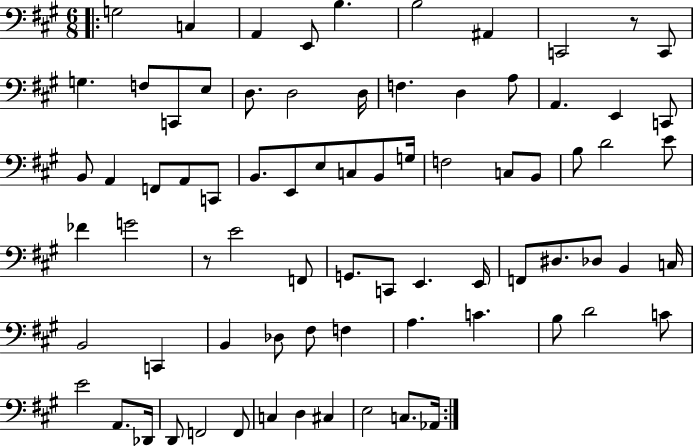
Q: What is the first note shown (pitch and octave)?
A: G3